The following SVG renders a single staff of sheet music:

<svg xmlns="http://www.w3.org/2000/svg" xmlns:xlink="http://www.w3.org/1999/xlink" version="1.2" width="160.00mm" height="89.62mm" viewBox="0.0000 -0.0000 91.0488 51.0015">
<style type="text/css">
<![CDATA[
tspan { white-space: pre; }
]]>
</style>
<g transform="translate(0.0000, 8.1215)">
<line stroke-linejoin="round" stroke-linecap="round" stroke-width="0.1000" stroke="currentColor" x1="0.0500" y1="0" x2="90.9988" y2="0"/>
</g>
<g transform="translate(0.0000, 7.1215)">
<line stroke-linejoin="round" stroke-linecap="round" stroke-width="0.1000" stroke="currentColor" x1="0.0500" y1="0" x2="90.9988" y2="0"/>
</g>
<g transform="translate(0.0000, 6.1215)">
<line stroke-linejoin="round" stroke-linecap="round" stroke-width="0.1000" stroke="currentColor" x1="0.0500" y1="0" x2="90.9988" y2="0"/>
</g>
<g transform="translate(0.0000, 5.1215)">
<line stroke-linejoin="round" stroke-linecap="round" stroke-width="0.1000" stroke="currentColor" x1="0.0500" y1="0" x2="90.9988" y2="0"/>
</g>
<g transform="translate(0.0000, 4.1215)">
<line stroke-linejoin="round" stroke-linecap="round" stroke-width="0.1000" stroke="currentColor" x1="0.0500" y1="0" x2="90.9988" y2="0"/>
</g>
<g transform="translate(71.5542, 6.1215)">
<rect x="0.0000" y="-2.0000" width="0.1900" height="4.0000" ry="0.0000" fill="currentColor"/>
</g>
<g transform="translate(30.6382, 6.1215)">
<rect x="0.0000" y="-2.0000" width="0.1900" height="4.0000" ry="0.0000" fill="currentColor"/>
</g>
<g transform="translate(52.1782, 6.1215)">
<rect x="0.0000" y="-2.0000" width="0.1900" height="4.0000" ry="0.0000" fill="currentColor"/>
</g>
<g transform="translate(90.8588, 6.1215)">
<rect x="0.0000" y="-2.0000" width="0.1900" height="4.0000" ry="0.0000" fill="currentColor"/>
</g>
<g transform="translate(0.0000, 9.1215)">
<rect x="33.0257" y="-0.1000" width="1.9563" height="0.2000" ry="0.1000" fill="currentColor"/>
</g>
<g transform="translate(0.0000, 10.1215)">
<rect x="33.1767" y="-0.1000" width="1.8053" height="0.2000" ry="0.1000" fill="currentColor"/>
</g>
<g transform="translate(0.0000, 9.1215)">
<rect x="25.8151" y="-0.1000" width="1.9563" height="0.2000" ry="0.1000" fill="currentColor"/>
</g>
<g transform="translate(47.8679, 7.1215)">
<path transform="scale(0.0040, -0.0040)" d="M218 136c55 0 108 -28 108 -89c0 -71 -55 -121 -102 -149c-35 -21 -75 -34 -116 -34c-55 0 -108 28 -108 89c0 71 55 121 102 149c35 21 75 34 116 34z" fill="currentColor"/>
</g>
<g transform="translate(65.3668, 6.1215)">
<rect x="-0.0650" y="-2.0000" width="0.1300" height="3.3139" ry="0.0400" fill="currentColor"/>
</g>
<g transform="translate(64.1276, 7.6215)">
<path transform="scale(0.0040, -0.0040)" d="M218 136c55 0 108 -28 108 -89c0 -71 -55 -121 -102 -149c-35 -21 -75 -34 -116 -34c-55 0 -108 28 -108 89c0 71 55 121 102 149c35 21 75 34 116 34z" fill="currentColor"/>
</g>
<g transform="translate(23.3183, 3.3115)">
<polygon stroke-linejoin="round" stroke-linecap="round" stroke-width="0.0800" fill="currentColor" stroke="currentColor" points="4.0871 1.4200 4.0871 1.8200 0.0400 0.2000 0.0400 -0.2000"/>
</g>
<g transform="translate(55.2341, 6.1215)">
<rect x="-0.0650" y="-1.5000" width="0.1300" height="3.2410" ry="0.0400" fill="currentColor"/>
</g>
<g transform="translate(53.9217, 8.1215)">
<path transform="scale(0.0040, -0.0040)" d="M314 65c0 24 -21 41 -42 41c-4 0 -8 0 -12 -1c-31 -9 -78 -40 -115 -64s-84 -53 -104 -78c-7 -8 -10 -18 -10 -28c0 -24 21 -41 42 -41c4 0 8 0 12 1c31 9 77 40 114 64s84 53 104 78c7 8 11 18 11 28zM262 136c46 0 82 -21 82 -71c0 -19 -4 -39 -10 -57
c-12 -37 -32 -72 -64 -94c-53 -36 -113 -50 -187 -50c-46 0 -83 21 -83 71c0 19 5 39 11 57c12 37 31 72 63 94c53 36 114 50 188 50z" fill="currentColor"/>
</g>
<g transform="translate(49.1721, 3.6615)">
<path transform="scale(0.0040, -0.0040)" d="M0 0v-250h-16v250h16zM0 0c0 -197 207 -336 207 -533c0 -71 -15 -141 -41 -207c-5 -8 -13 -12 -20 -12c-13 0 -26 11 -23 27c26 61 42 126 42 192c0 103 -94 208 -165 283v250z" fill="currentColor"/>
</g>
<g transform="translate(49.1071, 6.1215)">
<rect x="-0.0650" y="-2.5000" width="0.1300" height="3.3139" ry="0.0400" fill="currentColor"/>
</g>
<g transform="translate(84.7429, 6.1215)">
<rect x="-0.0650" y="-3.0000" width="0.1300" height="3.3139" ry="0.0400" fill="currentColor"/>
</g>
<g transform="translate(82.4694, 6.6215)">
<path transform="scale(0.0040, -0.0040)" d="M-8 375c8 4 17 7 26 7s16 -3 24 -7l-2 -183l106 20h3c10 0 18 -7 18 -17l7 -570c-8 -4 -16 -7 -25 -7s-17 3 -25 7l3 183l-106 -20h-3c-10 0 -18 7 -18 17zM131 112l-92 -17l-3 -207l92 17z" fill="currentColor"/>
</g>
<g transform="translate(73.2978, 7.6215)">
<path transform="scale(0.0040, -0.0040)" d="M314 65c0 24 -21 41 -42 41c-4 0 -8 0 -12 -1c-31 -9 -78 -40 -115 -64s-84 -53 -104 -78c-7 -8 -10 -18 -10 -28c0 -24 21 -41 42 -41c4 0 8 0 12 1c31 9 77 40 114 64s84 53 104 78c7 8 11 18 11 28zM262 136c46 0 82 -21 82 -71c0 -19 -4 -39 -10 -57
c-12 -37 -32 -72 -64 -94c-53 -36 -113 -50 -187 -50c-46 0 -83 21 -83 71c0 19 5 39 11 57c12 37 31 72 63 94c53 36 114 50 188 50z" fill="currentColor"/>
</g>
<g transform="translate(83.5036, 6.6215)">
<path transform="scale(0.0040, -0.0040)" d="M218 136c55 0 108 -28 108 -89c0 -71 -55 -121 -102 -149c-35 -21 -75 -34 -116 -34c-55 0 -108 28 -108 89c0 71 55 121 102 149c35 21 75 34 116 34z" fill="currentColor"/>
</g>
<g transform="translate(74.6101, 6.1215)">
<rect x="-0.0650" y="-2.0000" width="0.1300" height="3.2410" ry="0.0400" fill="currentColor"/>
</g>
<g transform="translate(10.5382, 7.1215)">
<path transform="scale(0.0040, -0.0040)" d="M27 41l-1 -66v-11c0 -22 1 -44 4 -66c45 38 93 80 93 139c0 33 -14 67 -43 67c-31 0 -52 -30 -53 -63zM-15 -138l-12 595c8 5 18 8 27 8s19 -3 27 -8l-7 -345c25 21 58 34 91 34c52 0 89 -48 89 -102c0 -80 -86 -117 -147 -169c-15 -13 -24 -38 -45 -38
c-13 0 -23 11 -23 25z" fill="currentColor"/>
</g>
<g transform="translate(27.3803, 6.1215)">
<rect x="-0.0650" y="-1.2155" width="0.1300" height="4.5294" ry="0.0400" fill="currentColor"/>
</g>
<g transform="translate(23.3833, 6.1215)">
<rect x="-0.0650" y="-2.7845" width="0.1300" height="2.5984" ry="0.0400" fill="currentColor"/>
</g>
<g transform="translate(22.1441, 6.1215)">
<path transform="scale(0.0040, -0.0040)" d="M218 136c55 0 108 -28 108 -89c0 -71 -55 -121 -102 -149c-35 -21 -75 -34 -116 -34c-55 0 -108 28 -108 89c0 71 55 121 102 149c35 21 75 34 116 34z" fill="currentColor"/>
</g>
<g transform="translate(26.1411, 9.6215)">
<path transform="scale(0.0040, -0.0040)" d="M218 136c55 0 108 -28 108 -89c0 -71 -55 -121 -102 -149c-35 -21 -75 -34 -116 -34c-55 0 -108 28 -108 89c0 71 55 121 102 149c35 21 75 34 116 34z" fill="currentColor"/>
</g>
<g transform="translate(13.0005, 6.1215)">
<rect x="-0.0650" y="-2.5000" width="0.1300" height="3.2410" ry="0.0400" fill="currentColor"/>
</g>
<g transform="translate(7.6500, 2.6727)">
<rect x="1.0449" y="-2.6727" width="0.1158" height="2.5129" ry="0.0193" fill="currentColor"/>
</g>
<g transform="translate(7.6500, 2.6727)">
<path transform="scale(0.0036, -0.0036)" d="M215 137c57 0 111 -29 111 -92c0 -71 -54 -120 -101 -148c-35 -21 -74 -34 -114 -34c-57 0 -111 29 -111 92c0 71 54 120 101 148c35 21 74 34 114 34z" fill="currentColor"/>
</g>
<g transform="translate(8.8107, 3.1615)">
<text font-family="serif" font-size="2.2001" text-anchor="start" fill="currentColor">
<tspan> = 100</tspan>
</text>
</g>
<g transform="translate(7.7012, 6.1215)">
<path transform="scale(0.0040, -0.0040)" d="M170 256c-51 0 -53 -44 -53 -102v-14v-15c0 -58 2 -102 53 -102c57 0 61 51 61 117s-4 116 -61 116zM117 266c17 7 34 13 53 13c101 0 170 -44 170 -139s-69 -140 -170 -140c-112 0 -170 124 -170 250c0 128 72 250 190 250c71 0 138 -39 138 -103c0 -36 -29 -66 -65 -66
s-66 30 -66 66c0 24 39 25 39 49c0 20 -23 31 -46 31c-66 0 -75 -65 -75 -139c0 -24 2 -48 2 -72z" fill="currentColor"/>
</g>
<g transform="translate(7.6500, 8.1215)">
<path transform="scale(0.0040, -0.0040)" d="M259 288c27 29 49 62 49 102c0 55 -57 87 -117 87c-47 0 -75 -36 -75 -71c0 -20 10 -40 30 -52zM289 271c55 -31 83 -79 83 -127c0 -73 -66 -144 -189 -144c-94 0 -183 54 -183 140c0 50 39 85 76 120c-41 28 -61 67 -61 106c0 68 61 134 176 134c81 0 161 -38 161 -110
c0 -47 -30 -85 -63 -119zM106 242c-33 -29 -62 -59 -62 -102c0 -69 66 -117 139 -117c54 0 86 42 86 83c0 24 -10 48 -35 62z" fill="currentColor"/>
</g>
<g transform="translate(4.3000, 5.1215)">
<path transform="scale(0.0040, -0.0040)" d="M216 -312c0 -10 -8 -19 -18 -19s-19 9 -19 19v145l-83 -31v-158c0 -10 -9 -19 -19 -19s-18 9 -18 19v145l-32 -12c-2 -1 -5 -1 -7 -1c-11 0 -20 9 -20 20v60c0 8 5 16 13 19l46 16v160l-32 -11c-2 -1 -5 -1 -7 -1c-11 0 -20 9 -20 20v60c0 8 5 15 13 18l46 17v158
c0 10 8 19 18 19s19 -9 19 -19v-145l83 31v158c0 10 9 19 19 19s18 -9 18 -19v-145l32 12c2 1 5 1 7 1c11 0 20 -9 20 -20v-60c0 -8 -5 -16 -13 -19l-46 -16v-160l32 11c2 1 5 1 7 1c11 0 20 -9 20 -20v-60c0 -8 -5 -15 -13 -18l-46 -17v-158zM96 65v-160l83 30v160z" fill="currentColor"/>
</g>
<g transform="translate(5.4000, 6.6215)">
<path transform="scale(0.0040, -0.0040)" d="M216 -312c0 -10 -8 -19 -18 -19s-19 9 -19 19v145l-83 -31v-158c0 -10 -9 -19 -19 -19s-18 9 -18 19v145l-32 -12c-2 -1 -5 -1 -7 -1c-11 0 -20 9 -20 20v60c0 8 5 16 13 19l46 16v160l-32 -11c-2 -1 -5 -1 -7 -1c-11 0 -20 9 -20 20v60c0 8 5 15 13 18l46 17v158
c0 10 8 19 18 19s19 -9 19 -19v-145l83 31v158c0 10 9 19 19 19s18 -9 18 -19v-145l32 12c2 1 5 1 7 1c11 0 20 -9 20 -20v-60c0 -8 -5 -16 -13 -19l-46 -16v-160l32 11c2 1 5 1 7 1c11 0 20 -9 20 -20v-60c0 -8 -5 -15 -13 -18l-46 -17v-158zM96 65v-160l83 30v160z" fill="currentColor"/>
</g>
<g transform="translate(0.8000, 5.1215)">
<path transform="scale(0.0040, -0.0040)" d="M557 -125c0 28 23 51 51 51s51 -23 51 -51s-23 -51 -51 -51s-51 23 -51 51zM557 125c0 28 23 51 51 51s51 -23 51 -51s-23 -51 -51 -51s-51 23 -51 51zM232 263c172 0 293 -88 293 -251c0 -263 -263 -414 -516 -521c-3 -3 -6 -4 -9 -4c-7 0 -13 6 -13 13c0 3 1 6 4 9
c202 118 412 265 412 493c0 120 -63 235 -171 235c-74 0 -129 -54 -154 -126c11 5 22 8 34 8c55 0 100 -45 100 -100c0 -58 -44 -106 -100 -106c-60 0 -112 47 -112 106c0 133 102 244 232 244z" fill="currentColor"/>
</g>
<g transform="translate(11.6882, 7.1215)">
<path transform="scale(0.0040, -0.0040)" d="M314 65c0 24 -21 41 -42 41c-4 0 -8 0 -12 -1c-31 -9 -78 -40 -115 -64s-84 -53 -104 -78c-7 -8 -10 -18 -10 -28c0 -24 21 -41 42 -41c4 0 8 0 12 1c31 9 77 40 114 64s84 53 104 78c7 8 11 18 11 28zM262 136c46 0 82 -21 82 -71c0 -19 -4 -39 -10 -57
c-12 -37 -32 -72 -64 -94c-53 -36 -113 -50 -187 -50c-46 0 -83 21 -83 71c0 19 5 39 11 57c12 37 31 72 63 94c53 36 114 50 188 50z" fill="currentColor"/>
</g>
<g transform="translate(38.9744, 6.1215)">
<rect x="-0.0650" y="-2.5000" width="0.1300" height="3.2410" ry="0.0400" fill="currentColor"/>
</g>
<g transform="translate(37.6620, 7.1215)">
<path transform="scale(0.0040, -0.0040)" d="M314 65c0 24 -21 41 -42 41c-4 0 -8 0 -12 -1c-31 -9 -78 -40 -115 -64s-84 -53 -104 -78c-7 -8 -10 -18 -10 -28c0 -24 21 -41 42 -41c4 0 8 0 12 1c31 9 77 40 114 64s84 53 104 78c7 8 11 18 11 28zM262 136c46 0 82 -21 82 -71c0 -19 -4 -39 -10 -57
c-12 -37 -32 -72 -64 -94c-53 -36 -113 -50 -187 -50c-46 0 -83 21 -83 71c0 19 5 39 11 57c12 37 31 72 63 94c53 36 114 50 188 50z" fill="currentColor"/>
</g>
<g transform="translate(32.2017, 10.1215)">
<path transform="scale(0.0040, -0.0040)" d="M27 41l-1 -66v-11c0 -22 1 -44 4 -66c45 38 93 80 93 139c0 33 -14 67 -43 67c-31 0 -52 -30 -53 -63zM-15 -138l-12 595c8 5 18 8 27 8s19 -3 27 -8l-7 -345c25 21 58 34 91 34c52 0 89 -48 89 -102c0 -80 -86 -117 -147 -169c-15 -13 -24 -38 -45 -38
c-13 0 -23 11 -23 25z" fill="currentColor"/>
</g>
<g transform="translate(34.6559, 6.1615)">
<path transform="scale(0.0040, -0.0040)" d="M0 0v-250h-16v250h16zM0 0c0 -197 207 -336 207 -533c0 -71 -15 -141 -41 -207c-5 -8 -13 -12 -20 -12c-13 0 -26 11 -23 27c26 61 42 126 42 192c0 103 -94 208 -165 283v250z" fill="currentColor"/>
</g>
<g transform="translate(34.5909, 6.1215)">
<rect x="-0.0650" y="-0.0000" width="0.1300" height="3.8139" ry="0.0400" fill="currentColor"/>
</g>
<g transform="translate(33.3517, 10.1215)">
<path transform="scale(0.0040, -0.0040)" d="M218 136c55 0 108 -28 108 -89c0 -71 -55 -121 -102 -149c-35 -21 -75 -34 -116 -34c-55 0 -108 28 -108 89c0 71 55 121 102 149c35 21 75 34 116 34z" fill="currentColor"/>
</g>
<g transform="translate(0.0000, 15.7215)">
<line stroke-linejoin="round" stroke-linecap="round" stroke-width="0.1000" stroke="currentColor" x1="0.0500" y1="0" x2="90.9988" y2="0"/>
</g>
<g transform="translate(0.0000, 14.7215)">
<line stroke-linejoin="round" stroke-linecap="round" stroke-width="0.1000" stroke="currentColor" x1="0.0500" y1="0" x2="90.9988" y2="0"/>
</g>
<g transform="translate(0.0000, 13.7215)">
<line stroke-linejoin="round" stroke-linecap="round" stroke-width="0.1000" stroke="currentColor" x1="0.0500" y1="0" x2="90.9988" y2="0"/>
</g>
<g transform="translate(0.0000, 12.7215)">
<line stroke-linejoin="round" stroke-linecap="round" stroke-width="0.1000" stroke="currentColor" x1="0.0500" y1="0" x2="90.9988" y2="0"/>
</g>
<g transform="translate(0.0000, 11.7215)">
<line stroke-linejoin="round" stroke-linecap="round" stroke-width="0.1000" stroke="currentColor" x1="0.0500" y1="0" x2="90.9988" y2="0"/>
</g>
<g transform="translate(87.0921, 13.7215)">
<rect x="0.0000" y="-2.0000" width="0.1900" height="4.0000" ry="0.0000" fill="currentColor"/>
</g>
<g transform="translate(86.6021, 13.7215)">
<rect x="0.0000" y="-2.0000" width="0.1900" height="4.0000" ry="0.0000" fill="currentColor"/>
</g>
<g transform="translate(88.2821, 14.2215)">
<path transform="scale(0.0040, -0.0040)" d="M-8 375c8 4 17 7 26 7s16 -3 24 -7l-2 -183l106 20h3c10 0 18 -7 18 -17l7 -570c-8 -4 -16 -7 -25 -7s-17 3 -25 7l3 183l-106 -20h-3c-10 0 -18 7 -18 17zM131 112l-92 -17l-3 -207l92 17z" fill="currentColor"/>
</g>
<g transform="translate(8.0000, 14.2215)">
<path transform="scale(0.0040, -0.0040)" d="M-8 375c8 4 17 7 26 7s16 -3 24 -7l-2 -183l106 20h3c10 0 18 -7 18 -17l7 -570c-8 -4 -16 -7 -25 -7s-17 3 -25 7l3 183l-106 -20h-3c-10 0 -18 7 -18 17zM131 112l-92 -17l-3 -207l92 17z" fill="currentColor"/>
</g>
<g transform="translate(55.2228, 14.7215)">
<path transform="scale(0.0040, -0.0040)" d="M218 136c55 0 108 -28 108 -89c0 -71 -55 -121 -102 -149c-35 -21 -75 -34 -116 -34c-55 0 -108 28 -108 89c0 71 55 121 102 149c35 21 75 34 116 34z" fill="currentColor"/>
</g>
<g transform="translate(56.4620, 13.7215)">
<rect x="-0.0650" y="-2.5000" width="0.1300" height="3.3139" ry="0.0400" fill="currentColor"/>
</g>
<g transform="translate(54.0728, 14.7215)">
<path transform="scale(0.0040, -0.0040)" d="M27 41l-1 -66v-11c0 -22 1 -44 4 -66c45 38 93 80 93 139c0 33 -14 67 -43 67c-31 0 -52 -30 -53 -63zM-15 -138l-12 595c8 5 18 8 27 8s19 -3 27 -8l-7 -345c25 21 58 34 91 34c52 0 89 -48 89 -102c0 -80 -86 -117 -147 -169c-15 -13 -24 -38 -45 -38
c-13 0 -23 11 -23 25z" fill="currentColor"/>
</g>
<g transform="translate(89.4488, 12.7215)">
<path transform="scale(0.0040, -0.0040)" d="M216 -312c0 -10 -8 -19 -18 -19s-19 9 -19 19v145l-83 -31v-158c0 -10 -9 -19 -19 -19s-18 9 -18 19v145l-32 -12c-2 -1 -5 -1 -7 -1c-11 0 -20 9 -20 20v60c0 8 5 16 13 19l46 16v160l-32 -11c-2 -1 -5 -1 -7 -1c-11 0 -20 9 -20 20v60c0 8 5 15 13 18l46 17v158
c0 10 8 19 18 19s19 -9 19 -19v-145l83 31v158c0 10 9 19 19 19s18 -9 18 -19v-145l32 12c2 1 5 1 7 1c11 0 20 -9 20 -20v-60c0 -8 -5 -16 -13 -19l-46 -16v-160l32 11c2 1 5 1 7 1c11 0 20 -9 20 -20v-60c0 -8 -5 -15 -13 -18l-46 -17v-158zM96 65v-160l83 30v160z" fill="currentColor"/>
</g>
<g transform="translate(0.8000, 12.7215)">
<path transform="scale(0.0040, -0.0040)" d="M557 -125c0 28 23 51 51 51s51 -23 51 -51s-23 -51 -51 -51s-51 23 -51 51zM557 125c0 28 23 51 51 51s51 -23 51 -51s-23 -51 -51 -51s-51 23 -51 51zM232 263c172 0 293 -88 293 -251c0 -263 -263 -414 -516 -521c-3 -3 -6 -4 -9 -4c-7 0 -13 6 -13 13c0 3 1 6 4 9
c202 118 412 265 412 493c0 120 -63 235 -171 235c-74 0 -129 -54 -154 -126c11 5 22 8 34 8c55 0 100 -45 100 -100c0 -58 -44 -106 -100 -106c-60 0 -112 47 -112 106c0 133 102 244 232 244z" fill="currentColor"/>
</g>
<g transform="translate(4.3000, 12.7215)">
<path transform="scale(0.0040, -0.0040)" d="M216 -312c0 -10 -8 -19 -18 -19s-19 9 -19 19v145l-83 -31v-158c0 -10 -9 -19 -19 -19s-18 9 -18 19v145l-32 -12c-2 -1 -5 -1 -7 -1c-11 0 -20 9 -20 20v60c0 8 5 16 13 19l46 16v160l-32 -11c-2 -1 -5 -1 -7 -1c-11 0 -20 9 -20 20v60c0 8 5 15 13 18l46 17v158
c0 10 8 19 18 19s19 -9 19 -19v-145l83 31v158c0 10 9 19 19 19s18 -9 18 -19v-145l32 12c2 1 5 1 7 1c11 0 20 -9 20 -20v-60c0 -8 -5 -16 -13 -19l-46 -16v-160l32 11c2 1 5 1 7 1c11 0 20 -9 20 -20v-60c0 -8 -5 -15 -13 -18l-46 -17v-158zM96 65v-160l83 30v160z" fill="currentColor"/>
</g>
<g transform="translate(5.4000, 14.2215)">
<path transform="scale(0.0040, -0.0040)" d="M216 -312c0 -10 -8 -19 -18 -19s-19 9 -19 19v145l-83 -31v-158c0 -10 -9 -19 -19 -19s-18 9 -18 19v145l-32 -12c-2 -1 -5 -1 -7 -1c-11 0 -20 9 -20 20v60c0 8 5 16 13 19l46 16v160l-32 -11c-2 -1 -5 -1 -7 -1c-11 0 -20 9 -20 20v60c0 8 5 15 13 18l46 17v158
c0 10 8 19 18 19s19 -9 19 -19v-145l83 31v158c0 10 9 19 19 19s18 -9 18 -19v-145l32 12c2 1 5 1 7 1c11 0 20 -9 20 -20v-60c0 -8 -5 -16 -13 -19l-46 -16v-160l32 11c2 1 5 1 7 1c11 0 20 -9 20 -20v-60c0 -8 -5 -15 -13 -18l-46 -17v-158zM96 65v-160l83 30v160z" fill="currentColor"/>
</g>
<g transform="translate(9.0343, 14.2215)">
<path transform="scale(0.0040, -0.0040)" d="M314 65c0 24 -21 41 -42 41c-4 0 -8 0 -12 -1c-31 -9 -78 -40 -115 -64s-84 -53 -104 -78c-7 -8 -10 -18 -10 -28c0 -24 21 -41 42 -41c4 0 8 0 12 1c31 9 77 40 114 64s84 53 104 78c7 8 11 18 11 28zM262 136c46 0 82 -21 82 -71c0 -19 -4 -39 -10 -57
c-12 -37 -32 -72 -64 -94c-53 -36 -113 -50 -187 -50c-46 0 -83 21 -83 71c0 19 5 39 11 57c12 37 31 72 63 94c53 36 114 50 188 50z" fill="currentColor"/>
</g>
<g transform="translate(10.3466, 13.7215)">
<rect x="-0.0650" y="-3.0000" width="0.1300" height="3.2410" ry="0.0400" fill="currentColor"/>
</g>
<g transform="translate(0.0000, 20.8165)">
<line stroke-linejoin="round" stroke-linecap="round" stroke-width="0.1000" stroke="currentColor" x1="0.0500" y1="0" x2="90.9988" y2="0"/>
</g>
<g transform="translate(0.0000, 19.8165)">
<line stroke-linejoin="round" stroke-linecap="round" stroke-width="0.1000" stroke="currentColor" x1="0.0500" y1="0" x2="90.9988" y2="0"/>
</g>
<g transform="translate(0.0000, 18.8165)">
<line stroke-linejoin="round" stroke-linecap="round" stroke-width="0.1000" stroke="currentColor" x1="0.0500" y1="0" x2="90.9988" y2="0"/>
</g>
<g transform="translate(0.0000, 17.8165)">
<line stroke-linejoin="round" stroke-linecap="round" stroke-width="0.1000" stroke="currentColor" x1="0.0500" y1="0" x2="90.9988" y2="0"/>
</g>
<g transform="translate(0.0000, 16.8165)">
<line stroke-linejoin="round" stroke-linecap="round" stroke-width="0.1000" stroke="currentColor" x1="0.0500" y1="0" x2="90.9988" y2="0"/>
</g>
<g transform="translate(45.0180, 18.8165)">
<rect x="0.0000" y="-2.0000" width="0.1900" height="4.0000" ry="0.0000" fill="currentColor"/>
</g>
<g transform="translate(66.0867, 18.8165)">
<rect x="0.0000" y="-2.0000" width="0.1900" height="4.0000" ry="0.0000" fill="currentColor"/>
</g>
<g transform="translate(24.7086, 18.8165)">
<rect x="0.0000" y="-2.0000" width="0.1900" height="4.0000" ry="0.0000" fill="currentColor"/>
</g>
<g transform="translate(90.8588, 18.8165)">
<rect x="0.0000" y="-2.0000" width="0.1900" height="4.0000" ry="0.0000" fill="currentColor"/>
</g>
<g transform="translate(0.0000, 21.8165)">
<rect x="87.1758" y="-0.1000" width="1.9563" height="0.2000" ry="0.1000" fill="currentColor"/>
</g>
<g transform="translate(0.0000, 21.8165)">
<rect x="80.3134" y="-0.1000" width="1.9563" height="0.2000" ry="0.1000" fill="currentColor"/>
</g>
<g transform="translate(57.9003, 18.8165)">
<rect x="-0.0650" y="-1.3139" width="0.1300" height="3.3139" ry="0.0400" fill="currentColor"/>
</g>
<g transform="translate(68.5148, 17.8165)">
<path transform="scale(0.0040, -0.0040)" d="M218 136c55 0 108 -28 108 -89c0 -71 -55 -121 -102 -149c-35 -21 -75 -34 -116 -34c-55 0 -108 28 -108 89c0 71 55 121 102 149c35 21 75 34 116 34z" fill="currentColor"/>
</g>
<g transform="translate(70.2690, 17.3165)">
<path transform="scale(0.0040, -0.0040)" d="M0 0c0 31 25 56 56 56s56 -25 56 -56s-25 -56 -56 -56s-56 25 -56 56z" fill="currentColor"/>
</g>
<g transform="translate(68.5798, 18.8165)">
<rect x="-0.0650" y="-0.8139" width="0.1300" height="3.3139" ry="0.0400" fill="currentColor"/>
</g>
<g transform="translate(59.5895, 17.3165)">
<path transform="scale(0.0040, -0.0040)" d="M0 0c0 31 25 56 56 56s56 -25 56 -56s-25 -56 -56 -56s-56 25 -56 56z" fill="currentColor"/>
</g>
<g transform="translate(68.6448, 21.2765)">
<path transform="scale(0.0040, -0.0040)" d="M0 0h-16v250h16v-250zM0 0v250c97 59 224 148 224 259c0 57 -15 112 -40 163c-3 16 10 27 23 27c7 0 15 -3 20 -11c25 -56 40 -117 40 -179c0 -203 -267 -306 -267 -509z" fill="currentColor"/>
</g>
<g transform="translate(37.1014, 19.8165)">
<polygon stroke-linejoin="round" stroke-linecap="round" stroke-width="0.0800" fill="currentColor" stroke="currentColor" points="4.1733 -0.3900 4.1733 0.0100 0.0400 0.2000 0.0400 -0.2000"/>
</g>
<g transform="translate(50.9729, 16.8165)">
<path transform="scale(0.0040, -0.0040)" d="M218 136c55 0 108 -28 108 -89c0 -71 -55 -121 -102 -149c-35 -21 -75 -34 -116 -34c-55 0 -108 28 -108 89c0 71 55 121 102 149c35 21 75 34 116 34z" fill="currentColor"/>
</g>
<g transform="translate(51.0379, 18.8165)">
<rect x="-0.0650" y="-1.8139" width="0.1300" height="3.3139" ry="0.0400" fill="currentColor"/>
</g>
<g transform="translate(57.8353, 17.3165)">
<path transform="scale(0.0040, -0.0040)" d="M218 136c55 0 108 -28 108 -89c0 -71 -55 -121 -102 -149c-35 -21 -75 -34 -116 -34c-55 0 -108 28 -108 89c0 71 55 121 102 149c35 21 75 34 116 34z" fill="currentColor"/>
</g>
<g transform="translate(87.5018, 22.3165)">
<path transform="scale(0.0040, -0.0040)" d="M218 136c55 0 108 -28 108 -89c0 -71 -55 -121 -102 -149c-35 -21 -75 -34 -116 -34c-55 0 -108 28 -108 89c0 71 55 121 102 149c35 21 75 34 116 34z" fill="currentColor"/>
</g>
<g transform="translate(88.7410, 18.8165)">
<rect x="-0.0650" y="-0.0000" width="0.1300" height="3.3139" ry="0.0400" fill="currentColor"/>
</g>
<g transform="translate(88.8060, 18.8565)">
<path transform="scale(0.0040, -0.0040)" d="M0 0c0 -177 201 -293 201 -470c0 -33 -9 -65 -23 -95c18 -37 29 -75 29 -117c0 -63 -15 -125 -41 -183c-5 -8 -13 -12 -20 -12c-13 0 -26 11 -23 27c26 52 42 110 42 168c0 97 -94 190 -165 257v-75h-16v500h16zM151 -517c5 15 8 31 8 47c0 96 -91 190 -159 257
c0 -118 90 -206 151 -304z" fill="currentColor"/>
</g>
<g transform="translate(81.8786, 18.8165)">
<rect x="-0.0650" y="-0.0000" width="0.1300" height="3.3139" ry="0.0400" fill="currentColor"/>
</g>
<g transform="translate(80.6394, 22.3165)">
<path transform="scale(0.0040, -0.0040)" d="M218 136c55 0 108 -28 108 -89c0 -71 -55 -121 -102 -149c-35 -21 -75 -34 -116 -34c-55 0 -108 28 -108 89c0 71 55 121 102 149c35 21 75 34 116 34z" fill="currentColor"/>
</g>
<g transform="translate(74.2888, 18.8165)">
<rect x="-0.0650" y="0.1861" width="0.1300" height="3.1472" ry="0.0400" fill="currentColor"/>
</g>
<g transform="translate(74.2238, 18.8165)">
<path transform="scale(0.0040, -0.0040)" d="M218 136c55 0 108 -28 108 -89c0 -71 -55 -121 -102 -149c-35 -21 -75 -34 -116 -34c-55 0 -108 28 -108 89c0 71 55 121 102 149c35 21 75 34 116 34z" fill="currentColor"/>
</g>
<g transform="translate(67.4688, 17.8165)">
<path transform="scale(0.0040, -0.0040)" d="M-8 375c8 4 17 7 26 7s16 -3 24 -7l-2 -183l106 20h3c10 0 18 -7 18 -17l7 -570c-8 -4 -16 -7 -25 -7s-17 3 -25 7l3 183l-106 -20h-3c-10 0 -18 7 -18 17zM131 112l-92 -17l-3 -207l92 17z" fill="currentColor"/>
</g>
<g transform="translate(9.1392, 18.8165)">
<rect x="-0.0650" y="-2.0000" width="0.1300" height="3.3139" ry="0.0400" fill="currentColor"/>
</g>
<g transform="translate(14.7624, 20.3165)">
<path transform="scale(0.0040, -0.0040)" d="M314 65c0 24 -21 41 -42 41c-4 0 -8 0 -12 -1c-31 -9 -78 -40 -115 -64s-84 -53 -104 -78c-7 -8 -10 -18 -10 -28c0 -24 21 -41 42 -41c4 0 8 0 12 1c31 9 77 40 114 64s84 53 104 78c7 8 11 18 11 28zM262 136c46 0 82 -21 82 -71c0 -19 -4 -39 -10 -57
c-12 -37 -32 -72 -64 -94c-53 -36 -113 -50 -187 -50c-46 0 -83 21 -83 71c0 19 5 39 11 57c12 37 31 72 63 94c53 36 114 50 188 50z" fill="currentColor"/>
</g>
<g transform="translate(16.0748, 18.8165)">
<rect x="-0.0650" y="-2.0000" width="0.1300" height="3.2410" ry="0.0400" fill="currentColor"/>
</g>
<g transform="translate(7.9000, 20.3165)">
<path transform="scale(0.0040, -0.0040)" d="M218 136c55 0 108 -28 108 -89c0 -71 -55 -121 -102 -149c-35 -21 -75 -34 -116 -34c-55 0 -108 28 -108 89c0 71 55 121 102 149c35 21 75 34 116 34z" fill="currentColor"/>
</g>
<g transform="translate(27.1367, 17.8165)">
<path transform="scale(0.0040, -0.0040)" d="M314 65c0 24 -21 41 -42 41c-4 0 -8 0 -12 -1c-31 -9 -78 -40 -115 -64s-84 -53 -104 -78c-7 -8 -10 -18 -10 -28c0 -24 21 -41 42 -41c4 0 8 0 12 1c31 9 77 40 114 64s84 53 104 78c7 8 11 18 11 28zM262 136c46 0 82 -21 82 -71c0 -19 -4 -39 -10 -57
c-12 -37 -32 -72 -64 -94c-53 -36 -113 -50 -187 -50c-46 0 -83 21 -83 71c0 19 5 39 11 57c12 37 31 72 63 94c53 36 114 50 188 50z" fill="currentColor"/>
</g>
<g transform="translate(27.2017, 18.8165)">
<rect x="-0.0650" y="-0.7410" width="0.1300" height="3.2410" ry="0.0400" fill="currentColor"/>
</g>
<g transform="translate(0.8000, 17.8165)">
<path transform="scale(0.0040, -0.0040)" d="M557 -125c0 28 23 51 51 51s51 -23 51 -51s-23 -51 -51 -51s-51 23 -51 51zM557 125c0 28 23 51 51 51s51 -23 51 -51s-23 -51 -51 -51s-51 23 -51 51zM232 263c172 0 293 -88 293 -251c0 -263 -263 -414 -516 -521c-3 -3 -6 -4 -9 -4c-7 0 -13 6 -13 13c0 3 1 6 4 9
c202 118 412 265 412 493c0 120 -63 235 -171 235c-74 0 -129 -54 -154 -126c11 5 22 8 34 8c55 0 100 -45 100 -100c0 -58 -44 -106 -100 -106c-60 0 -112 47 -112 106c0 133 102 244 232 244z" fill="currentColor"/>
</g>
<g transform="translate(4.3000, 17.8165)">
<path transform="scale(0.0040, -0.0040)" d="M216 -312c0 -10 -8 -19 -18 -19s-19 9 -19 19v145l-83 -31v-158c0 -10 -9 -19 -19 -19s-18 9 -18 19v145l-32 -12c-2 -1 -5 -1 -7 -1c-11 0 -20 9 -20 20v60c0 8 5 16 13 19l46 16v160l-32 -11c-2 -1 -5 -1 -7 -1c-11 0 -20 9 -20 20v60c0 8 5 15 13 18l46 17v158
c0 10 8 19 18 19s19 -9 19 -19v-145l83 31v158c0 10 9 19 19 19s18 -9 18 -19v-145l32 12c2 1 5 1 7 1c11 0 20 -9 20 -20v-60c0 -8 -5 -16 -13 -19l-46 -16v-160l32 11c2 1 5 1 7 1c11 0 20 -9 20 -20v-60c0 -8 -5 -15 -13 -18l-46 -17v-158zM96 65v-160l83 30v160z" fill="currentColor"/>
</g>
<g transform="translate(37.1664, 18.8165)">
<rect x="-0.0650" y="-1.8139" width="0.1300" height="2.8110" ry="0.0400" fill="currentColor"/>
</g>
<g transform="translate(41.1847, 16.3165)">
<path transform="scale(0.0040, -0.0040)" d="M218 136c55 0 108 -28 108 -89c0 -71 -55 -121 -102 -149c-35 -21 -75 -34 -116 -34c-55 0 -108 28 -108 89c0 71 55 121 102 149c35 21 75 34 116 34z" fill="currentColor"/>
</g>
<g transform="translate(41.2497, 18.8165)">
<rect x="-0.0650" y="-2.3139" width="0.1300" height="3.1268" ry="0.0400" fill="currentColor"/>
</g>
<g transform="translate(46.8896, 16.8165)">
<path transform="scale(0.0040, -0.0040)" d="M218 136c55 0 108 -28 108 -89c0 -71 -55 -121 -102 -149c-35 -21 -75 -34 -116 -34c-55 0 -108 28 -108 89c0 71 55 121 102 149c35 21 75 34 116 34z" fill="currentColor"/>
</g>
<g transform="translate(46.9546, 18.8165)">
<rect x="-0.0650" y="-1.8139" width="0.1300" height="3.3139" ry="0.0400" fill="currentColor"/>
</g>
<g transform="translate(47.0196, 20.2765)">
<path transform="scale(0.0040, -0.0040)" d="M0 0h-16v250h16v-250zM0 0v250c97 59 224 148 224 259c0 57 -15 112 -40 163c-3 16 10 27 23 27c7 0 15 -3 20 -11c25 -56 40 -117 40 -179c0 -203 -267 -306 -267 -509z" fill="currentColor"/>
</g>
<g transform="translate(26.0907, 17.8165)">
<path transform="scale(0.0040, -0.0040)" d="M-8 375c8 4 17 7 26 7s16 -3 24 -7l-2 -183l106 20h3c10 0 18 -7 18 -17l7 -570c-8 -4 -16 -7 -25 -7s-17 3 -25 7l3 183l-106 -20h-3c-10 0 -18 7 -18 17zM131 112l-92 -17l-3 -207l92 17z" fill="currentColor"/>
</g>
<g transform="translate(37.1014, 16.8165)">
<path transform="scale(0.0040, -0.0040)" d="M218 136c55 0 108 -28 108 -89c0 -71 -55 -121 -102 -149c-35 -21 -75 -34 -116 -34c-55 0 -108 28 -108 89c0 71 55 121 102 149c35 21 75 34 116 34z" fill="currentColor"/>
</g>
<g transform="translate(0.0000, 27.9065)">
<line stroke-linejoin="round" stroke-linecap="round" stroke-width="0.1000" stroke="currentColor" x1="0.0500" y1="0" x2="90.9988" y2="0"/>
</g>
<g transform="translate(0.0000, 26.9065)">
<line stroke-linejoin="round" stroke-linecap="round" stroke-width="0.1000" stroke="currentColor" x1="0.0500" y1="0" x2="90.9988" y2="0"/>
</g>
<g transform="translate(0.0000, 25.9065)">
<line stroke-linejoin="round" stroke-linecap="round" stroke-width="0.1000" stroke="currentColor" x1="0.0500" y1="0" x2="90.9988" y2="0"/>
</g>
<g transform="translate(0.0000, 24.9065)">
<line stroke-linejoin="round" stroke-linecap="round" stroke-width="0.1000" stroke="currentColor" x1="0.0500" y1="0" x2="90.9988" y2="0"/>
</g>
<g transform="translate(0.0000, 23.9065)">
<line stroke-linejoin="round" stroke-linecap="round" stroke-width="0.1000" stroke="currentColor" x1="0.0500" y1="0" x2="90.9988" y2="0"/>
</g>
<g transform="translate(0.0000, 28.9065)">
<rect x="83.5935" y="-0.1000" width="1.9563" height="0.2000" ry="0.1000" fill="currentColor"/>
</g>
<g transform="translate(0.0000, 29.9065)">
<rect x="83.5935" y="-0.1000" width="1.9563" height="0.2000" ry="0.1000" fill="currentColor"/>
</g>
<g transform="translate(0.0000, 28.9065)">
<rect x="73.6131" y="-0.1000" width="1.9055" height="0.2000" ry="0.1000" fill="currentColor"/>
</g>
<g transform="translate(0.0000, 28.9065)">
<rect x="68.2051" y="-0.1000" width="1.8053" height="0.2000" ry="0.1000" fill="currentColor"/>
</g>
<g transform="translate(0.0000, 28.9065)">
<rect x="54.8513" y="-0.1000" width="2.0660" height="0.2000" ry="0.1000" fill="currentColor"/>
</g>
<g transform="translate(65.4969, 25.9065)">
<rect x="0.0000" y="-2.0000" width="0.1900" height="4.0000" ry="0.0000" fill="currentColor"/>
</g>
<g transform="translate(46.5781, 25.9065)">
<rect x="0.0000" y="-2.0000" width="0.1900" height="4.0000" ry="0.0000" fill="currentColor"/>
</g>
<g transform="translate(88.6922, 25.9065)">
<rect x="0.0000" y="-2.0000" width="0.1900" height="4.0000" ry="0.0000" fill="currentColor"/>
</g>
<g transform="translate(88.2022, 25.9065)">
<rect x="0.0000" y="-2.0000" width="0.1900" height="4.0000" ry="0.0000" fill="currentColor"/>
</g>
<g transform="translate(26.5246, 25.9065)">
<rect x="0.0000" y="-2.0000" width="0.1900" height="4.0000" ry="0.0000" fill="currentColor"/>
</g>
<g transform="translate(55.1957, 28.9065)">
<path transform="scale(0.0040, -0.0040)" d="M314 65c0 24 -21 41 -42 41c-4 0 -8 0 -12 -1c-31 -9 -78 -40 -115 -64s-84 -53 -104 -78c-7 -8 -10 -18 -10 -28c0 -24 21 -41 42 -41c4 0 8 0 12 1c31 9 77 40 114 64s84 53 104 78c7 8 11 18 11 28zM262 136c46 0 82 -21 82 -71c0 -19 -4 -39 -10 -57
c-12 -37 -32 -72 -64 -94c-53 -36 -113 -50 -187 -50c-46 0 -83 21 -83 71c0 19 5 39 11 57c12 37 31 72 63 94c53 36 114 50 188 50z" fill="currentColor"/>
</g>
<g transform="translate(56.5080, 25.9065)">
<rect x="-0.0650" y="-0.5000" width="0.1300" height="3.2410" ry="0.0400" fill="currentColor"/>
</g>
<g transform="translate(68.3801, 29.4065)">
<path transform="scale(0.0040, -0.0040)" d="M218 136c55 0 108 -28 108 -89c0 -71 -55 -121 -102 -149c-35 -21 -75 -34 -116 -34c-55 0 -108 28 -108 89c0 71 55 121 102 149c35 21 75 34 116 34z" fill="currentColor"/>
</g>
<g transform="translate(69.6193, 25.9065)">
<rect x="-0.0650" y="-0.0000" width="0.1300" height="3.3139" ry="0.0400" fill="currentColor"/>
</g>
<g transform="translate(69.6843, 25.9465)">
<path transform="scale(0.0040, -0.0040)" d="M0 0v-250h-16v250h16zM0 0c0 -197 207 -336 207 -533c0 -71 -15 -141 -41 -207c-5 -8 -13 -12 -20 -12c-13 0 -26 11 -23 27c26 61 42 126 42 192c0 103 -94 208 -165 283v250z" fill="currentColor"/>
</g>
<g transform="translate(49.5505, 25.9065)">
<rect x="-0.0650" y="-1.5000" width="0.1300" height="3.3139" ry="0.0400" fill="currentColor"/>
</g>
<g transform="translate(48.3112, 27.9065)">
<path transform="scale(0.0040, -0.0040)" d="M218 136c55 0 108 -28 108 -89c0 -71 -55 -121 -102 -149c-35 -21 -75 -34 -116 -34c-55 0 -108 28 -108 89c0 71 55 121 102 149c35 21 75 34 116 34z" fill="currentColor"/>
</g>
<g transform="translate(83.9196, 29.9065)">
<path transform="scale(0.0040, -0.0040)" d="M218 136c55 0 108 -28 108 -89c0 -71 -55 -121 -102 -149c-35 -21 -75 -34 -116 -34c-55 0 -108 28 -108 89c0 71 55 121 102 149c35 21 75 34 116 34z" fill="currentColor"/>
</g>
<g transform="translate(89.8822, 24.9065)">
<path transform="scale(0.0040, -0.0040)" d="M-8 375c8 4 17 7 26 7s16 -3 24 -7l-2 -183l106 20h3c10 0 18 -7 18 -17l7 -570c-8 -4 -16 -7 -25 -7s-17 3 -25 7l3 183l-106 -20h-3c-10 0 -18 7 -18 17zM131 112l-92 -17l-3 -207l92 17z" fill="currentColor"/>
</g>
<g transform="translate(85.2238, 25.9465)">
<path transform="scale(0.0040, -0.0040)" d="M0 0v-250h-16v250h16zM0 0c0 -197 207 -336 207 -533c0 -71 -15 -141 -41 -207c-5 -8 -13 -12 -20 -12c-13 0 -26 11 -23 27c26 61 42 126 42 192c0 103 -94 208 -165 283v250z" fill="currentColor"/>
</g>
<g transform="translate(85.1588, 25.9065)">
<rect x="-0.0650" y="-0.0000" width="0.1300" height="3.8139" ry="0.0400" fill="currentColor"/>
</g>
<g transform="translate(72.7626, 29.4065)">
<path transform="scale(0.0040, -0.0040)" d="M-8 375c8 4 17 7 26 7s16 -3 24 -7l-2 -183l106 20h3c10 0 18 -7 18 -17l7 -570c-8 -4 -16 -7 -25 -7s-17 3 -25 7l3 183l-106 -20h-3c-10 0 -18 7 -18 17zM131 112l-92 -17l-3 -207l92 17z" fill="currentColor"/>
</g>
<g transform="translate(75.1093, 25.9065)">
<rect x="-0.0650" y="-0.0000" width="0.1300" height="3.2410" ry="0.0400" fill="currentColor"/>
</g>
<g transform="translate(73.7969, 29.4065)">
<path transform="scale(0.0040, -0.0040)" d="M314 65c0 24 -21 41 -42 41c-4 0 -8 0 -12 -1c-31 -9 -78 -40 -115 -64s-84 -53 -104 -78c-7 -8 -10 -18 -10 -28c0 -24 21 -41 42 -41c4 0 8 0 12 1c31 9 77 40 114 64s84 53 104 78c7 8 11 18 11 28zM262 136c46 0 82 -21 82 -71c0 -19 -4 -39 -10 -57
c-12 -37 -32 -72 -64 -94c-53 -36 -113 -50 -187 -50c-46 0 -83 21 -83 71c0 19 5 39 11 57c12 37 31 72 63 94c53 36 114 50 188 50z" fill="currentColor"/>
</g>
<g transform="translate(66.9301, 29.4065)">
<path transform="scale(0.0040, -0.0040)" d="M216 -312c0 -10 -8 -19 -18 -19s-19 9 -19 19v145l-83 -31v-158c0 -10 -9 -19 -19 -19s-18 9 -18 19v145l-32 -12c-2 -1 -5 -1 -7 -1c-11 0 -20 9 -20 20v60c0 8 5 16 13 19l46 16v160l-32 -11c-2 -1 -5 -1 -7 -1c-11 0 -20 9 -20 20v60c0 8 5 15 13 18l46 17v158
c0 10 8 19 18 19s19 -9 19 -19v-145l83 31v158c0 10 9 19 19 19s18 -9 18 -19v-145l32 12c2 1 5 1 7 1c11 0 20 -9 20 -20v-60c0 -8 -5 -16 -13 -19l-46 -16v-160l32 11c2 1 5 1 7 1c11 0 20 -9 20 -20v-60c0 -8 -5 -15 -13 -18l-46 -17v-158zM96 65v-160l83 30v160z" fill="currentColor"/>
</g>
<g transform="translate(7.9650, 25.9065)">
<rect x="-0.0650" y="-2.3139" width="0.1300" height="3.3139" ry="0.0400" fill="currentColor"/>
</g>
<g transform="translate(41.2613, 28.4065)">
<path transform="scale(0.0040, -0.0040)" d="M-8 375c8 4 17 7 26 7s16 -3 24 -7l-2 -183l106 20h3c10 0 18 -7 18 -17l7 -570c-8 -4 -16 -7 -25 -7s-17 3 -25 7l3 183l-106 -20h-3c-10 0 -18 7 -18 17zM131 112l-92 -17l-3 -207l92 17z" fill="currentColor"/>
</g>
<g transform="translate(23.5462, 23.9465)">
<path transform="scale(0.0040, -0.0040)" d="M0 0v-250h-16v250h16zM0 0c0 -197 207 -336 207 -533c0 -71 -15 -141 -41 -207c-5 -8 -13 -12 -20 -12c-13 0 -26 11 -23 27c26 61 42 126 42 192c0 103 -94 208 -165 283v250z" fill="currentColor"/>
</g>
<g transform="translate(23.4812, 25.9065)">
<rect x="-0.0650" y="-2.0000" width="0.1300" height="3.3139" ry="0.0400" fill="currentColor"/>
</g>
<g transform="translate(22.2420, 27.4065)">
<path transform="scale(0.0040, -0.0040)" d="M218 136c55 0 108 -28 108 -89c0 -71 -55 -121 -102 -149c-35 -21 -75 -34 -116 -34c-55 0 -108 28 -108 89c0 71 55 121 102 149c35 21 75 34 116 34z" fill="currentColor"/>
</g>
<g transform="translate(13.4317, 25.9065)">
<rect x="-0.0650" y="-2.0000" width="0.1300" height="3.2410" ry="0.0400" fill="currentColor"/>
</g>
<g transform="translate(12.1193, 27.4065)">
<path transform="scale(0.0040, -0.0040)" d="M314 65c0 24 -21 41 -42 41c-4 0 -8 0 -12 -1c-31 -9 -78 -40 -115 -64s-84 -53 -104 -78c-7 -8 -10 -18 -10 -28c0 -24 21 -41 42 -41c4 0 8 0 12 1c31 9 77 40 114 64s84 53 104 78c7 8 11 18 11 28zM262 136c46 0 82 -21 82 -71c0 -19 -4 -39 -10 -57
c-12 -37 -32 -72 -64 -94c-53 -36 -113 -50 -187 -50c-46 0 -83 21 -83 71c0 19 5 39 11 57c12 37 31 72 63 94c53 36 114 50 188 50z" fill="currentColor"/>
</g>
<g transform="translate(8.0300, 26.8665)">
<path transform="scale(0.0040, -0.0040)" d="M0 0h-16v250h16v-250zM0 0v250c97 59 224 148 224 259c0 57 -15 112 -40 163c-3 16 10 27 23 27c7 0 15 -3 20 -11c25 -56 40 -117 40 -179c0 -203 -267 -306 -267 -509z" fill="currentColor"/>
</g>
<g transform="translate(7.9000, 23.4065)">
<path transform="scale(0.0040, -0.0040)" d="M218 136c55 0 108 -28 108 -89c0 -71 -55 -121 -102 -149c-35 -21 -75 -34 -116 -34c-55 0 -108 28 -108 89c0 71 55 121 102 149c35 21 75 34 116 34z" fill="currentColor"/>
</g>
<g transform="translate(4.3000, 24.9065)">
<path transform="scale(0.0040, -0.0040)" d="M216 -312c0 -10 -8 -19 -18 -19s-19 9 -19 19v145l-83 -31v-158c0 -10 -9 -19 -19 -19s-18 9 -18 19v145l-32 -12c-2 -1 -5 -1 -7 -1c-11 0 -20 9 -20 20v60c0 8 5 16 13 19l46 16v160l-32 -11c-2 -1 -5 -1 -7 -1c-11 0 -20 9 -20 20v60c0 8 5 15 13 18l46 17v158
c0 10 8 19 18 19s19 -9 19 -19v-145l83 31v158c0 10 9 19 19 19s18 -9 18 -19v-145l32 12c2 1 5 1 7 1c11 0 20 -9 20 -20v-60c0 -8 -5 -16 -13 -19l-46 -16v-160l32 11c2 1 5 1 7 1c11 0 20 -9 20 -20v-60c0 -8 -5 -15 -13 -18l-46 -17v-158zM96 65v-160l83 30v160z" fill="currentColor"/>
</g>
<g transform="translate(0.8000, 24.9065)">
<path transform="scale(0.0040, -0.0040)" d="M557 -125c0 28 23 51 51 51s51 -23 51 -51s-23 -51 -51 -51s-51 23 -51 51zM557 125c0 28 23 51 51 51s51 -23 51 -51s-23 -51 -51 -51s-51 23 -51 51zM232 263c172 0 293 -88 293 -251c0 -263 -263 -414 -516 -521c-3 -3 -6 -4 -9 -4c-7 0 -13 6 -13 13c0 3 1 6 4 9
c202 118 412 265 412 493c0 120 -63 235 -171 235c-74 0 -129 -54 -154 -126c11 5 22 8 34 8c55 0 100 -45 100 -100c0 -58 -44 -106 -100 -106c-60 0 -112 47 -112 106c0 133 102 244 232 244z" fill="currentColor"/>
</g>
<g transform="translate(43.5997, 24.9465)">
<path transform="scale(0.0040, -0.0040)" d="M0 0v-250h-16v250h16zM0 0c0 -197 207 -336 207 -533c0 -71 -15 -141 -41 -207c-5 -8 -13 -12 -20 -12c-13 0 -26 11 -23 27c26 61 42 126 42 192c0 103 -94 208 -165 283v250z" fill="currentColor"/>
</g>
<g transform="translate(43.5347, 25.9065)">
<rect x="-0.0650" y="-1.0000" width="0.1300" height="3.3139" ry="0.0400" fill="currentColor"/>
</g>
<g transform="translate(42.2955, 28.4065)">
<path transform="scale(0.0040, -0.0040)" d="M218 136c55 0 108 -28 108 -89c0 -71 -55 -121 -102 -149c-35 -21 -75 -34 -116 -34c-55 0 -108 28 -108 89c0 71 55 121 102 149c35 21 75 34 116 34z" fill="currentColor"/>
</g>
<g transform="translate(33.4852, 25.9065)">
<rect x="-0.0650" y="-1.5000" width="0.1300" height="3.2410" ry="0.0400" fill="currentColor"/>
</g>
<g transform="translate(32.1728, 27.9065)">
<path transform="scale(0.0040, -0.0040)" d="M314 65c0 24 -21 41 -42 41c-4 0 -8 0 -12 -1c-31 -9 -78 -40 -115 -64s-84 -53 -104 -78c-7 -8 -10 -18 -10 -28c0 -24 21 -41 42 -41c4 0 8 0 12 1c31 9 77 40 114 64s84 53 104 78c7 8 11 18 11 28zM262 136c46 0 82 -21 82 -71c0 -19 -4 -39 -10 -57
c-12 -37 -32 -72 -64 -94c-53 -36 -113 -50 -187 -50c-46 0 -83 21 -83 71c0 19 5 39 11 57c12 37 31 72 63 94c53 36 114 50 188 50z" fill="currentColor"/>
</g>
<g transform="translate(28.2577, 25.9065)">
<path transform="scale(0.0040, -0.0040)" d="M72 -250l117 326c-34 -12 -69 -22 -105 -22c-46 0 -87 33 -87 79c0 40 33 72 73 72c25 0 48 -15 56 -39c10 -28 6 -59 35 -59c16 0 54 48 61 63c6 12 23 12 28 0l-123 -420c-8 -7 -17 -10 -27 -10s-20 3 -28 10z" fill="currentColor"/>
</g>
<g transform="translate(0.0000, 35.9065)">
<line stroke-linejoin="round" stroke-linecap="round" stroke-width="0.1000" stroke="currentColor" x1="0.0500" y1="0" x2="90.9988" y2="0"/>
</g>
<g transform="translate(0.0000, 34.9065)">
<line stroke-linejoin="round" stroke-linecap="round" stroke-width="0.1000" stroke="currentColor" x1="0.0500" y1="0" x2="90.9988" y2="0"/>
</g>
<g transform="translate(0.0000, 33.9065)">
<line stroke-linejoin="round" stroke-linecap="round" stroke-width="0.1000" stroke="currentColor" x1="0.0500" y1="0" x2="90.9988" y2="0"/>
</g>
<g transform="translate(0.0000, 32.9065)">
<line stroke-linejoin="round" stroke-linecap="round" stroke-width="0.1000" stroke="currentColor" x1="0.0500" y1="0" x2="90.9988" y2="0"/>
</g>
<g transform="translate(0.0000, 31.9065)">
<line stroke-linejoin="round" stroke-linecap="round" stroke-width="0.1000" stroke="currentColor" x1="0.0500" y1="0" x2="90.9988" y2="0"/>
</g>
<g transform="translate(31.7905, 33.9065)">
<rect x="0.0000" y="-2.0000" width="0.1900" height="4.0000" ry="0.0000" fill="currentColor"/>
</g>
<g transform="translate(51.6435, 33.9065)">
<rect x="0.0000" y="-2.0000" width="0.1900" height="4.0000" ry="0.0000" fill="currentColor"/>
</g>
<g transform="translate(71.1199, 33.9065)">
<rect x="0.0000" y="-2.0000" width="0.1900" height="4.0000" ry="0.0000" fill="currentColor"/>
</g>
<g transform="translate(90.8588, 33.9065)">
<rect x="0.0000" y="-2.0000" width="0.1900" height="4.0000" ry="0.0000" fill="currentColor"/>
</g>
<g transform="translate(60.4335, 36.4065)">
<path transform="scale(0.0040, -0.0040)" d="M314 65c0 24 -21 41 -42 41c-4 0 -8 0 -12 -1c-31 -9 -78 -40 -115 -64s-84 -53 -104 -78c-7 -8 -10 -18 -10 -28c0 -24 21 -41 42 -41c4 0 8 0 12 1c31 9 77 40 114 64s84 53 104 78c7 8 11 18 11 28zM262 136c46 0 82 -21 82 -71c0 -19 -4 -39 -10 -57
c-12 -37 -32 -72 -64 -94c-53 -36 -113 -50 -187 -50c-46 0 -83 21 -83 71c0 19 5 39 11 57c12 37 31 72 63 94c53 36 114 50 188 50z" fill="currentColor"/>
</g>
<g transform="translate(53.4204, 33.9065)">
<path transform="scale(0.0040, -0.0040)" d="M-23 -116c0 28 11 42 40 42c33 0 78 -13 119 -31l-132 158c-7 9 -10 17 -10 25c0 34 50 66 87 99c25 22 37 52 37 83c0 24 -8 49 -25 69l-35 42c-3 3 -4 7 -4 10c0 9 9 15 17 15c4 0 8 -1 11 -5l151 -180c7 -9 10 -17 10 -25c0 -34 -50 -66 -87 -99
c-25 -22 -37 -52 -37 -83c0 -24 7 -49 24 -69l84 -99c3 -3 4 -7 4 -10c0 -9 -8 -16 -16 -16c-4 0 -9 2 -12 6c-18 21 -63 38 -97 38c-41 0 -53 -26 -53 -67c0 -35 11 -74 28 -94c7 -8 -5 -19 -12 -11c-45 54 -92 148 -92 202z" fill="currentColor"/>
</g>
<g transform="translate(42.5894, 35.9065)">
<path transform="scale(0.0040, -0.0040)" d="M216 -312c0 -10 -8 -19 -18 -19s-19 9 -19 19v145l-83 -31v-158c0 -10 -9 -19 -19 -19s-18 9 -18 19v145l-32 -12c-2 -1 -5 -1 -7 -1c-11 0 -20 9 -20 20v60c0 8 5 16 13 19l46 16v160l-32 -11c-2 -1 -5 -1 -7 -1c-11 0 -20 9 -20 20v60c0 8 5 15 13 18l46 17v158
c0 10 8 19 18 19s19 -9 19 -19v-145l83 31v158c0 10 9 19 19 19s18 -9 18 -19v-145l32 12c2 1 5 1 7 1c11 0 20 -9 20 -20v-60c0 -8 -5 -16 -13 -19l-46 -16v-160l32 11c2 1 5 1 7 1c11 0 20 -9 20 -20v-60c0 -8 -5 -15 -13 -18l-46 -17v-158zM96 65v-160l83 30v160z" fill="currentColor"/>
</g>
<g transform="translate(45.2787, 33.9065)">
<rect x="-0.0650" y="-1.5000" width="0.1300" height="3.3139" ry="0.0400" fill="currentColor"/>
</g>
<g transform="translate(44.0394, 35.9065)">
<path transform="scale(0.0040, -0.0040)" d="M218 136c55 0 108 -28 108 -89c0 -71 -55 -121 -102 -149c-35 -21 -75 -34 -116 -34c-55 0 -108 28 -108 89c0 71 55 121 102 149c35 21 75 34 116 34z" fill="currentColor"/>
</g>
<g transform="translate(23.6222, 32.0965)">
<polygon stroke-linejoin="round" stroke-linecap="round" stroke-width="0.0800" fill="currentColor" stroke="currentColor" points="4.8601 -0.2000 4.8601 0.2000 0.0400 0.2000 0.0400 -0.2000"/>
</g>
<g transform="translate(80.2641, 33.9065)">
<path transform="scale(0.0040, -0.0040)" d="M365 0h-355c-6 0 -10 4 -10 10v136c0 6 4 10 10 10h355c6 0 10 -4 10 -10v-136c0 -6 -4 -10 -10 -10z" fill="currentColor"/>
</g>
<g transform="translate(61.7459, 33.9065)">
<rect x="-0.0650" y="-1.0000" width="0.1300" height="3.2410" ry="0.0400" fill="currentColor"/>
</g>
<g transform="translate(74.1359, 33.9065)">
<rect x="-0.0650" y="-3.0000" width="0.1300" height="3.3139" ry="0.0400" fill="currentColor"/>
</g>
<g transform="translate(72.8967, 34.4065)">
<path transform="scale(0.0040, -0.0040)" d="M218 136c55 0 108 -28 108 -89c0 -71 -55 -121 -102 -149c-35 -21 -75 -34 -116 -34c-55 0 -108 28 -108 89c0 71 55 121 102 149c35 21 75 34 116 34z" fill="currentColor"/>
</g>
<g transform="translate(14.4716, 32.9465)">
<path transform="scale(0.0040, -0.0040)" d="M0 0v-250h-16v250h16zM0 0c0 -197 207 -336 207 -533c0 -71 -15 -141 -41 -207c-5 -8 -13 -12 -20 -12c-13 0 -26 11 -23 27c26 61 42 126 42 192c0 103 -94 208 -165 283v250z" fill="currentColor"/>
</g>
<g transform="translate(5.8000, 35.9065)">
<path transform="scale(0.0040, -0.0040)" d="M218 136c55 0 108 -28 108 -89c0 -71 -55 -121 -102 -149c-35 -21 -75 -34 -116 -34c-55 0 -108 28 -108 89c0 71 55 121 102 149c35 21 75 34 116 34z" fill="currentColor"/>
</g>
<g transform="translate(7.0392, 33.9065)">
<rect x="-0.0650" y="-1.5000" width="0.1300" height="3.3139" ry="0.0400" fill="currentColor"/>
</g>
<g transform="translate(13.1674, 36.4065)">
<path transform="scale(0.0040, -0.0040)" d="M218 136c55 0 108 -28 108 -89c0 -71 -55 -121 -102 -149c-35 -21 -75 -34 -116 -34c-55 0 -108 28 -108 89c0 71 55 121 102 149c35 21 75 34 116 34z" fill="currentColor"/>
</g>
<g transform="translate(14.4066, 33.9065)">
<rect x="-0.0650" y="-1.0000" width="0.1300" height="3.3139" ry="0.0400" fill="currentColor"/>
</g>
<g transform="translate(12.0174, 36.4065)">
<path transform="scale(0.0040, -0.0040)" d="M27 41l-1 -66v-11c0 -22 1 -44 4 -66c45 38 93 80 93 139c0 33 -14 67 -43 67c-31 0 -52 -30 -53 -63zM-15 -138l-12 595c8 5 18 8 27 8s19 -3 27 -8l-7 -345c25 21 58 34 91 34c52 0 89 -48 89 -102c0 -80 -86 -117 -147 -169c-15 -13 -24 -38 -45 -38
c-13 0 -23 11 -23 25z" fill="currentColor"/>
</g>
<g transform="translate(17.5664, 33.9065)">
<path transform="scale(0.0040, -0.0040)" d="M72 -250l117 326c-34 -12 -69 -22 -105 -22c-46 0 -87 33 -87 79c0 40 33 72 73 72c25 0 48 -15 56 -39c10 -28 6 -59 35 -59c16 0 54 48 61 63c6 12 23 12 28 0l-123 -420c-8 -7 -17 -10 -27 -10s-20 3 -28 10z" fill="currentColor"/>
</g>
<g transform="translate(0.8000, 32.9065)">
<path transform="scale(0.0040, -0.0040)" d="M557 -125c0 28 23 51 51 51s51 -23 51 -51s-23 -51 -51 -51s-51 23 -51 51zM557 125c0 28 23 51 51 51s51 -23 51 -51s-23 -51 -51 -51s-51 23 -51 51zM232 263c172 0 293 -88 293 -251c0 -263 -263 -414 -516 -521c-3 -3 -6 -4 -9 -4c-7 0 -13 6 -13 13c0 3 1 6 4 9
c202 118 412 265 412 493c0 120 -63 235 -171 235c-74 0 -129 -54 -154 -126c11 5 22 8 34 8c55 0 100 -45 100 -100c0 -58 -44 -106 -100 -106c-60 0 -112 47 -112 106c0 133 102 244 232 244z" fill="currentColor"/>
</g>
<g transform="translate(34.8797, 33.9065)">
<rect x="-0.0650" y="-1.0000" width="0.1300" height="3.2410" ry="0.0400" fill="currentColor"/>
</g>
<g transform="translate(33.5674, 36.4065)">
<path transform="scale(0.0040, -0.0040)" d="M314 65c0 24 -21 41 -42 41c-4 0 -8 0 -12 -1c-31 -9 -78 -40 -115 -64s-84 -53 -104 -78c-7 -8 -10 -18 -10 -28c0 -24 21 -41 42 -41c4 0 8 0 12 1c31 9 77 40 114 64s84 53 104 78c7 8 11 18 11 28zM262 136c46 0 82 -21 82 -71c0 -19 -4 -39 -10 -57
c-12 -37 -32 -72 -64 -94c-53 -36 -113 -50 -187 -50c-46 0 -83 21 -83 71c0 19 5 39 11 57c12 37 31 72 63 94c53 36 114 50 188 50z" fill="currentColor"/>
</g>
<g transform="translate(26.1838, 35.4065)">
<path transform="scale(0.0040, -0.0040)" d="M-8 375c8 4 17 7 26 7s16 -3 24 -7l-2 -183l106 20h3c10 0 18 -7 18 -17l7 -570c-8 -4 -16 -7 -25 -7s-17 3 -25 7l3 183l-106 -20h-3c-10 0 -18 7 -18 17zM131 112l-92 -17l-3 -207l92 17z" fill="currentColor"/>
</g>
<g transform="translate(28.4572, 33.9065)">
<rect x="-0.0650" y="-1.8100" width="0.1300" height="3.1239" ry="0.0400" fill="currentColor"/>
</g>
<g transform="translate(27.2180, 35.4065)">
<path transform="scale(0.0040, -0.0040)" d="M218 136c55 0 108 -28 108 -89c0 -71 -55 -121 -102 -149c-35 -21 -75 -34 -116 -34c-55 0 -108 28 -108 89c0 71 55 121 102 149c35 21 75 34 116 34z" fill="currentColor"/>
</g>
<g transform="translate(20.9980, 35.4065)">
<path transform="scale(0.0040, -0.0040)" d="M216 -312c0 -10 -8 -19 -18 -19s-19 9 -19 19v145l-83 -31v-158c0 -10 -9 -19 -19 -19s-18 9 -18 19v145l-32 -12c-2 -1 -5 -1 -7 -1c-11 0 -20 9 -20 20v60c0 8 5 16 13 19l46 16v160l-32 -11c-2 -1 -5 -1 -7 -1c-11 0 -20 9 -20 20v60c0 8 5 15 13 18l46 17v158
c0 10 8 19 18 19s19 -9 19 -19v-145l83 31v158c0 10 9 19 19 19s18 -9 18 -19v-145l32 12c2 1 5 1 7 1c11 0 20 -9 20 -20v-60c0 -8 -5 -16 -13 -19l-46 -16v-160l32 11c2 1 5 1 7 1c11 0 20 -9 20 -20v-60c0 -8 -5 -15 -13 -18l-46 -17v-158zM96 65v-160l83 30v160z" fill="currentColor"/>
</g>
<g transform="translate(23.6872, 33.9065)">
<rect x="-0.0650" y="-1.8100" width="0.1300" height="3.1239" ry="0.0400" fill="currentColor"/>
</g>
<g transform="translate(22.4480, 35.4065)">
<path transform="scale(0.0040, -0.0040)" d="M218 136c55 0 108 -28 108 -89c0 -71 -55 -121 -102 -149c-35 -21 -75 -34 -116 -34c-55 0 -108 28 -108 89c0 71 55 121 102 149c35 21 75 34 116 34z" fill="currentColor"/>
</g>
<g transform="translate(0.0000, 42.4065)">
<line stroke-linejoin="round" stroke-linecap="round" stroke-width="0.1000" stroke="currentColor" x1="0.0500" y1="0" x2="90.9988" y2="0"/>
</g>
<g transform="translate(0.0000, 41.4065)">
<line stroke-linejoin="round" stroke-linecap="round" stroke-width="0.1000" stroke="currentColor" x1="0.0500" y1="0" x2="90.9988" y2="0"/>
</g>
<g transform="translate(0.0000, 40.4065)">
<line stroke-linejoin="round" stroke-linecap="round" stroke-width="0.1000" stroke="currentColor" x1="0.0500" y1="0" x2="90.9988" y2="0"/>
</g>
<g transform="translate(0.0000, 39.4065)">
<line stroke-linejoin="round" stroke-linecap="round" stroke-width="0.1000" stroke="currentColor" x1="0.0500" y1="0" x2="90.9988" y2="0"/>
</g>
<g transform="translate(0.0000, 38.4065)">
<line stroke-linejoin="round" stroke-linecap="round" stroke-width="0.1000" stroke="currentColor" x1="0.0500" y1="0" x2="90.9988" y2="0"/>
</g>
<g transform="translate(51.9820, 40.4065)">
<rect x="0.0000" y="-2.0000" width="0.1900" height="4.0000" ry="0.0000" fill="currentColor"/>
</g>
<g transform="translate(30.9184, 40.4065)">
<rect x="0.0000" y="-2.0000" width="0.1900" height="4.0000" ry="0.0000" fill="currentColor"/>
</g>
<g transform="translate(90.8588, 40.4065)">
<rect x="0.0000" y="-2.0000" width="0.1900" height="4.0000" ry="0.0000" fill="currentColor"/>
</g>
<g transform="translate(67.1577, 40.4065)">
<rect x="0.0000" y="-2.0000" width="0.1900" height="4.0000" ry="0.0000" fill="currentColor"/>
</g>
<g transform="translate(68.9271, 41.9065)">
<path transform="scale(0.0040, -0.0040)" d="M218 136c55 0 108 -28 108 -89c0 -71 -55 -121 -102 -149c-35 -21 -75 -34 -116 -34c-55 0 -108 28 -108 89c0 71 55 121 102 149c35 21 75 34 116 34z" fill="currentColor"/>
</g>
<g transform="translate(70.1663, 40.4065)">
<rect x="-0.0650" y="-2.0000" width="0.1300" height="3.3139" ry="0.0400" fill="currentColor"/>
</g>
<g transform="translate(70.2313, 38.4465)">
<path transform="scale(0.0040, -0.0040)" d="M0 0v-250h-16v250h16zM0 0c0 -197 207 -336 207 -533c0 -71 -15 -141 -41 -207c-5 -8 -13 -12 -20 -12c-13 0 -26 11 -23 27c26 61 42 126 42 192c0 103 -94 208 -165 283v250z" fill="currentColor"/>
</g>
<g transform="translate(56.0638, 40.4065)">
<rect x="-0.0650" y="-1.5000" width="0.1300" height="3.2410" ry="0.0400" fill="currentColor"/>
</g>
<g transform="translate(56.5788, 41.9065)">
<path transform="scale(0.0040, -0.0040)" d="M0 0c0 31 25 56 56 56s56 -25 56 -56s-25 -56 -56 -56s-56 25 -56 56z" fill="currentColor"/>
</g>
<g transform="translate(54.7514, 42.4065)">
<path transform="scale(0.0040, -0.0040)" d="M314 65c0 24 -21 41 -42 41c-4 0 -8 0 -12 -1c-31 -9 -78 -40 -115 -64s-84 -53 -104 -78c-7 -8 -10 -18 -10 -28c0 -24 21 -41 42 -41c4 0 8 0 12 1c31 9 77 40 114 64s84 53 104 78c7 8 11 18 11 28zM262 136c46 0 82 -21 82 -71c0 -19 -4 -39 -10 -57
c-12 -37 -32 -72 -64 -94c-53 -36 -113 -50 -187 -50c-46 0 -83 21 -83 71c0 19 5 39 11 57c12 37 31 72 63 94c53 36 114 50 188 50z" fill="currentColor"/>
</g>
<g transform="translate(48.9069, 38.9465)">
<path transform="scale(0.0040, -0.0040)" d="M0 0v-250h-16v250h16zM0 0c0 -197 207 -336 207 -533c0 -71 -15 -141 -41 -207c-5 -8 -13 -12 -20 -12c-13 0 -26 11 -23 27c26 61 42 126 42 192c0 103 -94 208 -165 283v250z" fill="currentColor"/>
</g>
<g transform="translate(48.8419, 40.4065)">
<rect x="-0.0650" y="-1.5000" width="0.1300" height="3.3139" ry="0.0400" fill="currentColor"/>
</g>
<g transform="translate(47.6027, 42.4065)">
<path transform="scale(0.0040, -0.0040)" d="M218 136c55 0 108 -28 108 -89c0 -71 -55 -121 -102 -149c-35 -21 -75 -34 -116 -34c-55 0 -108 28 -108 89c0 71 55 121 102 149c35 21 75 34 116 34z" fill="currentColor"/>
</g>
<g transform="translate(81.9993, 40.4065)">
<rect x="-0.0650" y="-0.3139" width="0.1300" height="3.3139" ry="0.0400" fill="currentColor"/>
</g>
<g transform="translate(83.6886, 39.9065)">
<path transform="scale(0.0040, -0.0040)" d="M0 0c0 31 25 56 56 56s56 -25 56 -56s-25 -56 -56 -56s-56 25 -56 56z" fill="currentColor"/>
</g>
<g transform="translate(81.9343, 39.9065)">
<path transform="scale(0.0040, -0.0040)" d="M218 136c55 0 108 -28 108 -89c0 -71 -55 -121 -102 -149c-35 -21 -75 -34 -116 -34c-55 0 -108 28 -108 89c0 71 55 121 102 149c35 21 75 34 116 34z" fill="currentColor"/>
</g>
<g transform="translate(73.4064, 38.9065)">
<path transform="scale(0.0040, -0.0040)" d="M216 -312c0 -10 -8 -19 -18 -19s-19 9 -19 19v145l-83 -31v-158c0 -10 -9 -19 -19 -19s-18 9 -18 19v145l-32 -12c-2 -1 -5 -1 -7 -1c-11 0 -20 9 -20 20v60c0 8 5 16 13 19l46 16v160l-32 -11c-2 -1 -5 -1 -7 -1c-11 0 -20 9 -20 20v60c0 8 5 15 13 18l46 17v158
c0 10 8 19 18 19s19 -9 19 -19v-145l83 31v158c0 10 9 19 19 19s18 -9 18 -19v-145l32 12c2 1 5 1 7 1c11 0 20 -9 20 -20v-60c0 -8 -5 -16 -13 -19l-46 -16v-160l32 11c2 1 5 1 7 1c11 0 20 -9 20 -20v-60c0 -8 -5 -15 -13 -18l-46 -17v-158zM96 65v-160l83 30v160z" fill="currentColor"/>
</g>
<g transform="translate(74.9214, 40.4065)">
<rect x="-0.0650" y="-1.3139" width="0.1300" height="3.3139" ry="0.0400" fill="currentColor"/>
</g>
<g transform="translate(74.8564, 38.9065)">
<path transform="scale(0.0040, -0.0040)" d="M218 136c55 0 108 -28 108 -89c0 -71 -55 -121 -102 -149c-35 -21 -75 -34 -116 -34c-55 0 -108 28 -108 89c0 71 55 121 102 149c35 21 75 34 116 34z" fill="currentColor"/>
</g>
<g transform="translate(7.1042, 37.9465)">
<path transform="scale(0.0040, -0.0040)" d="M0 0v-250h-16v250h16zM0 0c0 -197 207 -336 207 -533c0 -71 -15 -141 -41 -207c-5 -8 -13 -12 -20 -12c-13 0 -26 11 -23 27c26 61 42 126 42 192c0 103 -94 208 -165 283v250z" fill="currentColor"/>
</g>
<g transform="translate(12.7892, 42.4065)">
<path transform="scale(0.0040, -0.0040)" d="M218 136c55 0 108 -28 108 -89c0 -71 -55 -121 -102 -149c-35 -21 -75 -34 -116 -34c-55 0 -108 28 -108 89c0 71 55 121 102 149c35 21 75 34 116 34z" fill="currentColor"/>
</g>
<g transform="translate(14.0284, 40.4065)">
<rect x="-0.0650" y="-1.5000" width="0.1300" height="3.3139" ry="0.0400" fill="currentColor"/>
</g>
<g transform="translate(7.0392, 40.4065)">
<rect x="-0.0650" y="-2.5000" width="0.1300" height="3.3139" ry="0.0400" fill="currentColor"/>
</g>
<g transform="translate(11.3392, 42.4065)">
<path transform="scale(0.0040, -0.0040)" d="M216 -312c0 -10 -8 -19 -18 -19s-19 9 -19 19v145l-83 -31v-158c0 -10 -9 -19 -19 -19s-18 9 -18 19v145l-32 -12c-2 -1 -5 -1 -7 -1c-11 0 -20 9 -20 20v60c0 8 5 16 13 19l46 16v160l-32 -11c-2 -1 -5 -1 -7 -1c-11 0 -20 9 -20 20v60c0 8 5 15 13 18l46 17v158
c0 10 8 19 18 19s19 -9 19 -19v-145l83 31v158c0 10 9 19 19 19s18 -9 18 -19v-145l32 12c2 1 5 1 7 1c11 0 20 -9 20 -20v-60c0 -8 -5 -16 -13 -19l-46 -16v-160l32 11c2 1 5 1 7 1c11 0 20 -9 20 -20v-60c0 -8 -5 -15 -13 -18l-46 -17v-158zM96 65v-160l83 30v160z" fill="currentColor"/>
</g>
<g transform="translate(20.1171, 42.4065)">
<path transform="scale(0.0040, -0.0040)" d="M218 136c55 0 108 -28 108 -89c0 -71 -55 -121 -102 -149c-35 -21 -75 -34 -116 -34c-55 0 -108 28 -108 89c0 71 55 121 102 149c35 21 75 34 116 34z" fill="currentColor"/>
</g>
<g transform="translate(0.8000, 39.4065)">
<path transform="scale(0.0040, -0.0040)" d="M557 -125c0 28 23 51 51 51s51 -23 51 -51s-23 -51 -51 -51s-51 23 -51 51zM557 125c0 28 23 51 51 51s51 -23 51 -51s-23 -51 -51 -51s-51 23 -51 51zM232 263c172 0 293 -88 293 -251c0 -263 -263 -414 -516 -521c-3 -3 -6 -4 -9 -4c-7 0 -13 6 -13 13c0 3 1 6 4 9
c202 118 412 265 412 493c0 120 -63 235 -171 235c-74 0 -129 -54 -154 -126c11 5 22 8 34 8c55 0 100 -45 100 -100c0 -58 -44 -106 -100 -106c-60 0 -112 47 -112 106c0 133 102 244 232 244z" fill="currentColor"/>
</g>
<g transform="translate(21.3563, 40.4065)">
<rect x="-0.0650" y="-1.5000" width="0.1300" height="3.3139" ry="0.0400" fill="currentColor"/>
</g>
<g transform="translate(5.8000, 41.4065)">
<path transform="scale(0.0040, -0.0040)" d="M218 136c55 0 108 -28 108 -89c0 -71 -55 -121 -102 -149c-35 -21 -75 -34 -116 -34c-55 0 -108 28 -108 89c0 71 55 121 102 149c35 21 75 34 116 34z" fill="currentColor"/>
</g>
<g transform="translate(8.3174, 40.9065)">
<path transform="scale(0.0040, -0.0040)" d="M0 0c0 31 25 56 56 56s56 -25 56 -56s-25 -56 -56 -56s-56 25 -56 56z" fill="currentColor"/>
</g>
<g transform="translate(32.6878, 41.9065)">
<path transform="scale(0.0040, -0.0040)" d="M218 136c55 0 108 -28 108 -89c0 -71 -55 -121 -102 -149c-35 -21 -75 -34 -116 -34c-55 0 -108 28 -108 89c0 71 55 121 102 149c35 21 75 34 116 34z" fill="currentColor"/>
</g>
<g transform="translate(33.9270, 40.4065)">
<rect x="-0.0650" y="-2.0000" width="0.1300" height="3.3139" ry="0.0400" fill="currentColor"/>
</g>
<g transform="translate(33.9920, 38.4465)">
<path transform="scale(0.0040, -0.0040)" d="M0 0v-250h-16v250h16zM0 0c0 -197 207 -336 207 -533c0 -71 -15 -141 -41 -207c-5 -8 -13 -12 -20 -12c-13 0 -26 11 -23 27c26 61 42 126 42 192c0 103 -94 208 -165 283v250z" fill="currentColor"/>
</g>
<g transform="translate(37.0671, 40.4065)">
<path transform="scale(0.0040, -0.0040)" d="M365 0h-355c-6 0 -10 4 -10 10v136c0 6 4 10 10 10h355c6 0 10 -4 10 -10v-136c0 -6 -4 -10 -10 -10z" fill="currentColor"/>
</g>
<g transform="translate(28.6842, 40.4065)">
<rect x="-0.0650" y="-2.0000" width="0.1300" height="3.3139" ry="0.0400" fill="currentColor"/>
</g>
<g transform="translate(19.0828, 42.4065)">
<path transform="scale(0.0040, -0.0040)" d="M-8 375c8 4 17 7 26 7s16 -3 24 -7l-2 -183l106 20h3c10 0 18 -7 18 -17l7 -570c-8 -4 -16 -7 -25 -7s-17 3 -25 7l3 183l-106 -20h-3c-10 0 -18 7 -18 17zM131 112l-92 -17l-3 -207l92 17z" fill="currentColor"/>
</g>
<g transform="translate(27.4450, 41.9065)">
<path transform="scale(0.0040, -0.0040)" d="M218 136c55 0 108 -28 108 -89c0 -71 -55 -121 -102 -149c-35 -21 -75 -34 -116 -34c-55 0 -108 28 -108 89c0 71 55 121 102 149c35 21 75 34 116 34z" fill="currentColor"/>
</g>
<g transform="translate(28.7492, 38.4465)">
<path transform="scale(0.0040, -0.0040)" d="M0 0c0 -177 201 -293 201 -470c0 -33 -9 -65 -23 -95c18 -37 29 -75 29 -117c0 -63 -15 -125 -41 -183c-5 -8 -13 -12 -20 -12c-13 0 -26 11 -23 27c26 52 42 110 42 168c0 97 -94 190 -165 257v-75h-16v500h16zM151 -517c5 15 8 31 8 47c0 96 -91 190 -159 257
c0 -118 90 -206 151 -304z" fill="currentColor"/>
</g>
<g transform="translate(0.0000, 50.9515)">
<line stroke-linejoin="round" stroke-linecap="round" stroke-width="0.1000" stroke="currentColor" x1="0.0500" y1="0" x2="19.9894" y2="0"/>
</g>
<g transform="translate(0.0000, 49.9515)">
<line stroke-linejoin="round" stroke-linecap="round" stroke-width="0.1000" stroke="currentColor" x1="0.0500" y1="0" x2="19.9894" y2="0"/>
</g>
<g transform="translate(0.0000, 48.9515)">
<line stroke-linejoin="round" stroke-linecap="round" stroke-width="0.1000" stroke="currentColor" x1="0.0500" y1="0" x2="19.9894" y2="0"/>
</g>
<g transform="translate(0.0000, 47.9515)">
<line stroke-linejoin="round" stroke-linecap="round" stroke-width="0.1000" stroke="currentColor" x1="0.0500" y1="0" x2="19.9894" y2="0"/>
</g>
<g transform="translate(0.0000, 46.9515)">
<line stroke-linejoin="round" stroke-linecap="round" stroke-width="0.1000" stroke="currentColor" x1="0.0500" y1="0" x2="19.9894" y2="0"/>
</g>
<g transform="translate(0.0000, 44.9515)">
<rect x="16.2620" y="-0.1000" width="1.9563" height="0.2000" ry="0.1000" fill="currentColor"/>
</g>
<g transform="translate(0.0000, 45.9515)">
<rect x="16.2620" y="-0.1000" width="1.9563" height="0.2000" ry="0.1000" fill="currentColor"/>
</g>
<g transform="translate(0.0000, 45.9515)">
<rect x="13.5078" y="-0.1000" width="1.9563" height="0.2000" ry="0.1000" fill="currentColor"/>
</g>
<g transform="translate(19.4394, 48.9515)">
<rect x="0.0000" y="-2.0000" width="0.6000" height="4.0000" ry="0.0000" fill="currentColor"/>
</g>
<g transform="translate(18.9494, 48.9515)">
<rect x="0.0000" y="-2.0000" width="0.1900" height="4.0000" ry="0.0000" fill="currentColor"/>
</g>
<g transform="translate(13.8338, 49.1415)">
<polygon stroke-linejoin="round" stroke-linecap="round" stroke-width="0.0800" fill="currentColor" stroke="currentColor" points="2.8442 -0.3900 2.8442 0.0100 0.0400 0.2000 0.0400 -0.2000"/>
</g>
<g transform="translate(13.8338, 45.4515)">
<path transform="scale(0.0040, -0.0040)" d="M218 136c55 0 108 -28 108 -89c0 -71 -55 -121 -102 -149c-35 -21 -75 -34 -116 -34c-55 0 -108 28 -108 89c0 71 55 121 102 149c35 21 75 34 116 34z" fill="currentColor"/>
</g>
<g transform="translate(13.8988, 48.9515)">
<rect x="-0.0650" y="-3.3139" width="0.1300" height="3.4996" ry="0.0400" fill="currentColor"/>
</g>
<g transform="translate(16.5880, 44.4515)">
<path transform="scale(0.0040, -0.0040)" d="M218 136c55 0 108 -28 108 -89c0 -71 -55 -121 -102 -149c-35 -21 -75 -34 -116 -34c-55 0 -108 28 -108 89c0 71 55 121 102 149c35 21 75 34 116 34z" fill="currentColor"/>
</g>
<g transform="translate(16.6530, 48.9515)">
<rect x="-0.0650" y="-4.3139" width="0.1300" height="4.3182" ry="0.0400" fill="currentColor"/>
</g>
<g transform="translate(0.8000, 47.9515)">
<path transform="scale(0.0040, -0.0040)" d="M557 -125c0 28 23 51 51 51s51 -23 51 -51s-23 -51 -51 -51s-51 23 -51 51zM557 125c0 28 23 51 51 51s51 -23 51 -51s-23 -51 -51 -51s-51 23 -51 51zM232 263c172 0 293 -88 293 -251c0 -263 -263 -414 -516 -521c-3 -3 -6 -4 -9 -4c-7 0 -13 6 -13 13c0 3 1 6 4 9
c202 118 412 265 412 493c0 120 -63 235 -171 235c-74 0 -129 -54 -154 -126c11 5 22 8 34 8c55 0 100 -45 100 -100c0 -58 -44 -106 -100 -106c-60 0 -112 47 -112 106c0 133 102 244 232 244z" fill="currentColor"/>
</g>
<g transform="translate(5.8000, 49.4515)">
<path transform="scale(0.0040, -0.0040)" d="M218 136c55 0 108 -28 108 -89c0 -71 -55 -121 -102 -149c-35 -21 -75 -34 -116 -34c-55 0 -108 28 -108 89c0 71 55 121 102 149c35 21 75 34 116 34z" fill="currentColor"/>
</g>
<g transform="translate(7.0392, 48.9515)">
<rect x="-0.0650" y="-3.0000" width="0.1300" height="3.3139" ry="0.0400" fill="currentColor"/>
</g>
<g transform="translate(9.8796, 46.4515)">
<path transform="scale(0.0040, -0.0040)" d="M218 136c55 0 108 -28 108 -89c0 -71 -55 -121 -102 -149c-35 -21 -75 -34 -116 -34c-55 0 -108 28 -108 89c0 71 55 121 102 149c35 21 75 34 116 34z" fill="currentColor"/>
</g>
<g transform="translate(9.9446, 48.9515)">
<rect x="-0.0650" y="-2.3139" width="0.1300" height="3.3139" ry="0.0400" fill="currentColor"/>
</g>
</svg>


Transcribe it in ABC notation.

X:1
T:
M:6/8
L:1/8
Q:1/4=100
K:D clef=bass
_B,,4 D, D,, | _C,, B,,4 B,, | G,,4 A,,2 | A,,4 =C,2 |
=C,4 _B,,2 ||
K:G clef=bass
A,,2 A,,4 | =F,4 A, B, | A, A,2 G,3 | =F,3/2 D,2 D,,2 D,,/2 |
B, A,,4 A,, | z G,,4 =F,, | G,,2 E,,4 | ^D,, =D,,4 C,, ||
K:C clef=bass
G,,2 _F,, z ^A,, =A,, | F,,4 ^G,,2 | z2 F,,4 | C,2 z4 |
B,,3/2 ^G,,2 =G,,2 A,,/2 | A,, z4 G,, | G,,6 | A,, ^G,2 E,3 |
C,2 B,2 D F |]